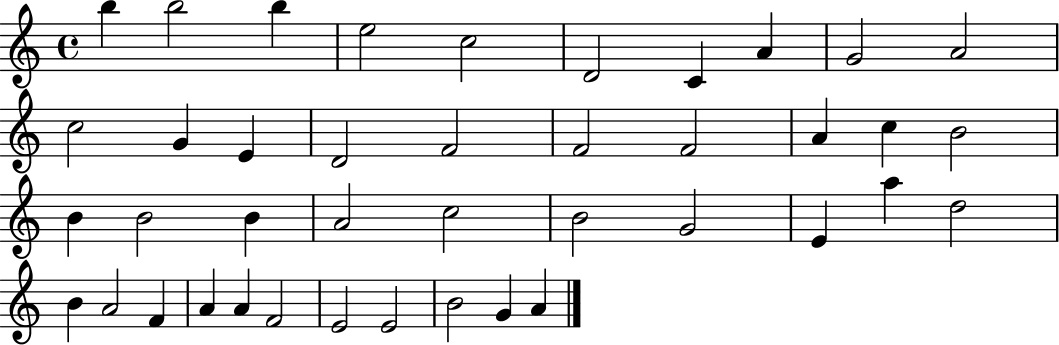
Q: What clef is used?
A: treble